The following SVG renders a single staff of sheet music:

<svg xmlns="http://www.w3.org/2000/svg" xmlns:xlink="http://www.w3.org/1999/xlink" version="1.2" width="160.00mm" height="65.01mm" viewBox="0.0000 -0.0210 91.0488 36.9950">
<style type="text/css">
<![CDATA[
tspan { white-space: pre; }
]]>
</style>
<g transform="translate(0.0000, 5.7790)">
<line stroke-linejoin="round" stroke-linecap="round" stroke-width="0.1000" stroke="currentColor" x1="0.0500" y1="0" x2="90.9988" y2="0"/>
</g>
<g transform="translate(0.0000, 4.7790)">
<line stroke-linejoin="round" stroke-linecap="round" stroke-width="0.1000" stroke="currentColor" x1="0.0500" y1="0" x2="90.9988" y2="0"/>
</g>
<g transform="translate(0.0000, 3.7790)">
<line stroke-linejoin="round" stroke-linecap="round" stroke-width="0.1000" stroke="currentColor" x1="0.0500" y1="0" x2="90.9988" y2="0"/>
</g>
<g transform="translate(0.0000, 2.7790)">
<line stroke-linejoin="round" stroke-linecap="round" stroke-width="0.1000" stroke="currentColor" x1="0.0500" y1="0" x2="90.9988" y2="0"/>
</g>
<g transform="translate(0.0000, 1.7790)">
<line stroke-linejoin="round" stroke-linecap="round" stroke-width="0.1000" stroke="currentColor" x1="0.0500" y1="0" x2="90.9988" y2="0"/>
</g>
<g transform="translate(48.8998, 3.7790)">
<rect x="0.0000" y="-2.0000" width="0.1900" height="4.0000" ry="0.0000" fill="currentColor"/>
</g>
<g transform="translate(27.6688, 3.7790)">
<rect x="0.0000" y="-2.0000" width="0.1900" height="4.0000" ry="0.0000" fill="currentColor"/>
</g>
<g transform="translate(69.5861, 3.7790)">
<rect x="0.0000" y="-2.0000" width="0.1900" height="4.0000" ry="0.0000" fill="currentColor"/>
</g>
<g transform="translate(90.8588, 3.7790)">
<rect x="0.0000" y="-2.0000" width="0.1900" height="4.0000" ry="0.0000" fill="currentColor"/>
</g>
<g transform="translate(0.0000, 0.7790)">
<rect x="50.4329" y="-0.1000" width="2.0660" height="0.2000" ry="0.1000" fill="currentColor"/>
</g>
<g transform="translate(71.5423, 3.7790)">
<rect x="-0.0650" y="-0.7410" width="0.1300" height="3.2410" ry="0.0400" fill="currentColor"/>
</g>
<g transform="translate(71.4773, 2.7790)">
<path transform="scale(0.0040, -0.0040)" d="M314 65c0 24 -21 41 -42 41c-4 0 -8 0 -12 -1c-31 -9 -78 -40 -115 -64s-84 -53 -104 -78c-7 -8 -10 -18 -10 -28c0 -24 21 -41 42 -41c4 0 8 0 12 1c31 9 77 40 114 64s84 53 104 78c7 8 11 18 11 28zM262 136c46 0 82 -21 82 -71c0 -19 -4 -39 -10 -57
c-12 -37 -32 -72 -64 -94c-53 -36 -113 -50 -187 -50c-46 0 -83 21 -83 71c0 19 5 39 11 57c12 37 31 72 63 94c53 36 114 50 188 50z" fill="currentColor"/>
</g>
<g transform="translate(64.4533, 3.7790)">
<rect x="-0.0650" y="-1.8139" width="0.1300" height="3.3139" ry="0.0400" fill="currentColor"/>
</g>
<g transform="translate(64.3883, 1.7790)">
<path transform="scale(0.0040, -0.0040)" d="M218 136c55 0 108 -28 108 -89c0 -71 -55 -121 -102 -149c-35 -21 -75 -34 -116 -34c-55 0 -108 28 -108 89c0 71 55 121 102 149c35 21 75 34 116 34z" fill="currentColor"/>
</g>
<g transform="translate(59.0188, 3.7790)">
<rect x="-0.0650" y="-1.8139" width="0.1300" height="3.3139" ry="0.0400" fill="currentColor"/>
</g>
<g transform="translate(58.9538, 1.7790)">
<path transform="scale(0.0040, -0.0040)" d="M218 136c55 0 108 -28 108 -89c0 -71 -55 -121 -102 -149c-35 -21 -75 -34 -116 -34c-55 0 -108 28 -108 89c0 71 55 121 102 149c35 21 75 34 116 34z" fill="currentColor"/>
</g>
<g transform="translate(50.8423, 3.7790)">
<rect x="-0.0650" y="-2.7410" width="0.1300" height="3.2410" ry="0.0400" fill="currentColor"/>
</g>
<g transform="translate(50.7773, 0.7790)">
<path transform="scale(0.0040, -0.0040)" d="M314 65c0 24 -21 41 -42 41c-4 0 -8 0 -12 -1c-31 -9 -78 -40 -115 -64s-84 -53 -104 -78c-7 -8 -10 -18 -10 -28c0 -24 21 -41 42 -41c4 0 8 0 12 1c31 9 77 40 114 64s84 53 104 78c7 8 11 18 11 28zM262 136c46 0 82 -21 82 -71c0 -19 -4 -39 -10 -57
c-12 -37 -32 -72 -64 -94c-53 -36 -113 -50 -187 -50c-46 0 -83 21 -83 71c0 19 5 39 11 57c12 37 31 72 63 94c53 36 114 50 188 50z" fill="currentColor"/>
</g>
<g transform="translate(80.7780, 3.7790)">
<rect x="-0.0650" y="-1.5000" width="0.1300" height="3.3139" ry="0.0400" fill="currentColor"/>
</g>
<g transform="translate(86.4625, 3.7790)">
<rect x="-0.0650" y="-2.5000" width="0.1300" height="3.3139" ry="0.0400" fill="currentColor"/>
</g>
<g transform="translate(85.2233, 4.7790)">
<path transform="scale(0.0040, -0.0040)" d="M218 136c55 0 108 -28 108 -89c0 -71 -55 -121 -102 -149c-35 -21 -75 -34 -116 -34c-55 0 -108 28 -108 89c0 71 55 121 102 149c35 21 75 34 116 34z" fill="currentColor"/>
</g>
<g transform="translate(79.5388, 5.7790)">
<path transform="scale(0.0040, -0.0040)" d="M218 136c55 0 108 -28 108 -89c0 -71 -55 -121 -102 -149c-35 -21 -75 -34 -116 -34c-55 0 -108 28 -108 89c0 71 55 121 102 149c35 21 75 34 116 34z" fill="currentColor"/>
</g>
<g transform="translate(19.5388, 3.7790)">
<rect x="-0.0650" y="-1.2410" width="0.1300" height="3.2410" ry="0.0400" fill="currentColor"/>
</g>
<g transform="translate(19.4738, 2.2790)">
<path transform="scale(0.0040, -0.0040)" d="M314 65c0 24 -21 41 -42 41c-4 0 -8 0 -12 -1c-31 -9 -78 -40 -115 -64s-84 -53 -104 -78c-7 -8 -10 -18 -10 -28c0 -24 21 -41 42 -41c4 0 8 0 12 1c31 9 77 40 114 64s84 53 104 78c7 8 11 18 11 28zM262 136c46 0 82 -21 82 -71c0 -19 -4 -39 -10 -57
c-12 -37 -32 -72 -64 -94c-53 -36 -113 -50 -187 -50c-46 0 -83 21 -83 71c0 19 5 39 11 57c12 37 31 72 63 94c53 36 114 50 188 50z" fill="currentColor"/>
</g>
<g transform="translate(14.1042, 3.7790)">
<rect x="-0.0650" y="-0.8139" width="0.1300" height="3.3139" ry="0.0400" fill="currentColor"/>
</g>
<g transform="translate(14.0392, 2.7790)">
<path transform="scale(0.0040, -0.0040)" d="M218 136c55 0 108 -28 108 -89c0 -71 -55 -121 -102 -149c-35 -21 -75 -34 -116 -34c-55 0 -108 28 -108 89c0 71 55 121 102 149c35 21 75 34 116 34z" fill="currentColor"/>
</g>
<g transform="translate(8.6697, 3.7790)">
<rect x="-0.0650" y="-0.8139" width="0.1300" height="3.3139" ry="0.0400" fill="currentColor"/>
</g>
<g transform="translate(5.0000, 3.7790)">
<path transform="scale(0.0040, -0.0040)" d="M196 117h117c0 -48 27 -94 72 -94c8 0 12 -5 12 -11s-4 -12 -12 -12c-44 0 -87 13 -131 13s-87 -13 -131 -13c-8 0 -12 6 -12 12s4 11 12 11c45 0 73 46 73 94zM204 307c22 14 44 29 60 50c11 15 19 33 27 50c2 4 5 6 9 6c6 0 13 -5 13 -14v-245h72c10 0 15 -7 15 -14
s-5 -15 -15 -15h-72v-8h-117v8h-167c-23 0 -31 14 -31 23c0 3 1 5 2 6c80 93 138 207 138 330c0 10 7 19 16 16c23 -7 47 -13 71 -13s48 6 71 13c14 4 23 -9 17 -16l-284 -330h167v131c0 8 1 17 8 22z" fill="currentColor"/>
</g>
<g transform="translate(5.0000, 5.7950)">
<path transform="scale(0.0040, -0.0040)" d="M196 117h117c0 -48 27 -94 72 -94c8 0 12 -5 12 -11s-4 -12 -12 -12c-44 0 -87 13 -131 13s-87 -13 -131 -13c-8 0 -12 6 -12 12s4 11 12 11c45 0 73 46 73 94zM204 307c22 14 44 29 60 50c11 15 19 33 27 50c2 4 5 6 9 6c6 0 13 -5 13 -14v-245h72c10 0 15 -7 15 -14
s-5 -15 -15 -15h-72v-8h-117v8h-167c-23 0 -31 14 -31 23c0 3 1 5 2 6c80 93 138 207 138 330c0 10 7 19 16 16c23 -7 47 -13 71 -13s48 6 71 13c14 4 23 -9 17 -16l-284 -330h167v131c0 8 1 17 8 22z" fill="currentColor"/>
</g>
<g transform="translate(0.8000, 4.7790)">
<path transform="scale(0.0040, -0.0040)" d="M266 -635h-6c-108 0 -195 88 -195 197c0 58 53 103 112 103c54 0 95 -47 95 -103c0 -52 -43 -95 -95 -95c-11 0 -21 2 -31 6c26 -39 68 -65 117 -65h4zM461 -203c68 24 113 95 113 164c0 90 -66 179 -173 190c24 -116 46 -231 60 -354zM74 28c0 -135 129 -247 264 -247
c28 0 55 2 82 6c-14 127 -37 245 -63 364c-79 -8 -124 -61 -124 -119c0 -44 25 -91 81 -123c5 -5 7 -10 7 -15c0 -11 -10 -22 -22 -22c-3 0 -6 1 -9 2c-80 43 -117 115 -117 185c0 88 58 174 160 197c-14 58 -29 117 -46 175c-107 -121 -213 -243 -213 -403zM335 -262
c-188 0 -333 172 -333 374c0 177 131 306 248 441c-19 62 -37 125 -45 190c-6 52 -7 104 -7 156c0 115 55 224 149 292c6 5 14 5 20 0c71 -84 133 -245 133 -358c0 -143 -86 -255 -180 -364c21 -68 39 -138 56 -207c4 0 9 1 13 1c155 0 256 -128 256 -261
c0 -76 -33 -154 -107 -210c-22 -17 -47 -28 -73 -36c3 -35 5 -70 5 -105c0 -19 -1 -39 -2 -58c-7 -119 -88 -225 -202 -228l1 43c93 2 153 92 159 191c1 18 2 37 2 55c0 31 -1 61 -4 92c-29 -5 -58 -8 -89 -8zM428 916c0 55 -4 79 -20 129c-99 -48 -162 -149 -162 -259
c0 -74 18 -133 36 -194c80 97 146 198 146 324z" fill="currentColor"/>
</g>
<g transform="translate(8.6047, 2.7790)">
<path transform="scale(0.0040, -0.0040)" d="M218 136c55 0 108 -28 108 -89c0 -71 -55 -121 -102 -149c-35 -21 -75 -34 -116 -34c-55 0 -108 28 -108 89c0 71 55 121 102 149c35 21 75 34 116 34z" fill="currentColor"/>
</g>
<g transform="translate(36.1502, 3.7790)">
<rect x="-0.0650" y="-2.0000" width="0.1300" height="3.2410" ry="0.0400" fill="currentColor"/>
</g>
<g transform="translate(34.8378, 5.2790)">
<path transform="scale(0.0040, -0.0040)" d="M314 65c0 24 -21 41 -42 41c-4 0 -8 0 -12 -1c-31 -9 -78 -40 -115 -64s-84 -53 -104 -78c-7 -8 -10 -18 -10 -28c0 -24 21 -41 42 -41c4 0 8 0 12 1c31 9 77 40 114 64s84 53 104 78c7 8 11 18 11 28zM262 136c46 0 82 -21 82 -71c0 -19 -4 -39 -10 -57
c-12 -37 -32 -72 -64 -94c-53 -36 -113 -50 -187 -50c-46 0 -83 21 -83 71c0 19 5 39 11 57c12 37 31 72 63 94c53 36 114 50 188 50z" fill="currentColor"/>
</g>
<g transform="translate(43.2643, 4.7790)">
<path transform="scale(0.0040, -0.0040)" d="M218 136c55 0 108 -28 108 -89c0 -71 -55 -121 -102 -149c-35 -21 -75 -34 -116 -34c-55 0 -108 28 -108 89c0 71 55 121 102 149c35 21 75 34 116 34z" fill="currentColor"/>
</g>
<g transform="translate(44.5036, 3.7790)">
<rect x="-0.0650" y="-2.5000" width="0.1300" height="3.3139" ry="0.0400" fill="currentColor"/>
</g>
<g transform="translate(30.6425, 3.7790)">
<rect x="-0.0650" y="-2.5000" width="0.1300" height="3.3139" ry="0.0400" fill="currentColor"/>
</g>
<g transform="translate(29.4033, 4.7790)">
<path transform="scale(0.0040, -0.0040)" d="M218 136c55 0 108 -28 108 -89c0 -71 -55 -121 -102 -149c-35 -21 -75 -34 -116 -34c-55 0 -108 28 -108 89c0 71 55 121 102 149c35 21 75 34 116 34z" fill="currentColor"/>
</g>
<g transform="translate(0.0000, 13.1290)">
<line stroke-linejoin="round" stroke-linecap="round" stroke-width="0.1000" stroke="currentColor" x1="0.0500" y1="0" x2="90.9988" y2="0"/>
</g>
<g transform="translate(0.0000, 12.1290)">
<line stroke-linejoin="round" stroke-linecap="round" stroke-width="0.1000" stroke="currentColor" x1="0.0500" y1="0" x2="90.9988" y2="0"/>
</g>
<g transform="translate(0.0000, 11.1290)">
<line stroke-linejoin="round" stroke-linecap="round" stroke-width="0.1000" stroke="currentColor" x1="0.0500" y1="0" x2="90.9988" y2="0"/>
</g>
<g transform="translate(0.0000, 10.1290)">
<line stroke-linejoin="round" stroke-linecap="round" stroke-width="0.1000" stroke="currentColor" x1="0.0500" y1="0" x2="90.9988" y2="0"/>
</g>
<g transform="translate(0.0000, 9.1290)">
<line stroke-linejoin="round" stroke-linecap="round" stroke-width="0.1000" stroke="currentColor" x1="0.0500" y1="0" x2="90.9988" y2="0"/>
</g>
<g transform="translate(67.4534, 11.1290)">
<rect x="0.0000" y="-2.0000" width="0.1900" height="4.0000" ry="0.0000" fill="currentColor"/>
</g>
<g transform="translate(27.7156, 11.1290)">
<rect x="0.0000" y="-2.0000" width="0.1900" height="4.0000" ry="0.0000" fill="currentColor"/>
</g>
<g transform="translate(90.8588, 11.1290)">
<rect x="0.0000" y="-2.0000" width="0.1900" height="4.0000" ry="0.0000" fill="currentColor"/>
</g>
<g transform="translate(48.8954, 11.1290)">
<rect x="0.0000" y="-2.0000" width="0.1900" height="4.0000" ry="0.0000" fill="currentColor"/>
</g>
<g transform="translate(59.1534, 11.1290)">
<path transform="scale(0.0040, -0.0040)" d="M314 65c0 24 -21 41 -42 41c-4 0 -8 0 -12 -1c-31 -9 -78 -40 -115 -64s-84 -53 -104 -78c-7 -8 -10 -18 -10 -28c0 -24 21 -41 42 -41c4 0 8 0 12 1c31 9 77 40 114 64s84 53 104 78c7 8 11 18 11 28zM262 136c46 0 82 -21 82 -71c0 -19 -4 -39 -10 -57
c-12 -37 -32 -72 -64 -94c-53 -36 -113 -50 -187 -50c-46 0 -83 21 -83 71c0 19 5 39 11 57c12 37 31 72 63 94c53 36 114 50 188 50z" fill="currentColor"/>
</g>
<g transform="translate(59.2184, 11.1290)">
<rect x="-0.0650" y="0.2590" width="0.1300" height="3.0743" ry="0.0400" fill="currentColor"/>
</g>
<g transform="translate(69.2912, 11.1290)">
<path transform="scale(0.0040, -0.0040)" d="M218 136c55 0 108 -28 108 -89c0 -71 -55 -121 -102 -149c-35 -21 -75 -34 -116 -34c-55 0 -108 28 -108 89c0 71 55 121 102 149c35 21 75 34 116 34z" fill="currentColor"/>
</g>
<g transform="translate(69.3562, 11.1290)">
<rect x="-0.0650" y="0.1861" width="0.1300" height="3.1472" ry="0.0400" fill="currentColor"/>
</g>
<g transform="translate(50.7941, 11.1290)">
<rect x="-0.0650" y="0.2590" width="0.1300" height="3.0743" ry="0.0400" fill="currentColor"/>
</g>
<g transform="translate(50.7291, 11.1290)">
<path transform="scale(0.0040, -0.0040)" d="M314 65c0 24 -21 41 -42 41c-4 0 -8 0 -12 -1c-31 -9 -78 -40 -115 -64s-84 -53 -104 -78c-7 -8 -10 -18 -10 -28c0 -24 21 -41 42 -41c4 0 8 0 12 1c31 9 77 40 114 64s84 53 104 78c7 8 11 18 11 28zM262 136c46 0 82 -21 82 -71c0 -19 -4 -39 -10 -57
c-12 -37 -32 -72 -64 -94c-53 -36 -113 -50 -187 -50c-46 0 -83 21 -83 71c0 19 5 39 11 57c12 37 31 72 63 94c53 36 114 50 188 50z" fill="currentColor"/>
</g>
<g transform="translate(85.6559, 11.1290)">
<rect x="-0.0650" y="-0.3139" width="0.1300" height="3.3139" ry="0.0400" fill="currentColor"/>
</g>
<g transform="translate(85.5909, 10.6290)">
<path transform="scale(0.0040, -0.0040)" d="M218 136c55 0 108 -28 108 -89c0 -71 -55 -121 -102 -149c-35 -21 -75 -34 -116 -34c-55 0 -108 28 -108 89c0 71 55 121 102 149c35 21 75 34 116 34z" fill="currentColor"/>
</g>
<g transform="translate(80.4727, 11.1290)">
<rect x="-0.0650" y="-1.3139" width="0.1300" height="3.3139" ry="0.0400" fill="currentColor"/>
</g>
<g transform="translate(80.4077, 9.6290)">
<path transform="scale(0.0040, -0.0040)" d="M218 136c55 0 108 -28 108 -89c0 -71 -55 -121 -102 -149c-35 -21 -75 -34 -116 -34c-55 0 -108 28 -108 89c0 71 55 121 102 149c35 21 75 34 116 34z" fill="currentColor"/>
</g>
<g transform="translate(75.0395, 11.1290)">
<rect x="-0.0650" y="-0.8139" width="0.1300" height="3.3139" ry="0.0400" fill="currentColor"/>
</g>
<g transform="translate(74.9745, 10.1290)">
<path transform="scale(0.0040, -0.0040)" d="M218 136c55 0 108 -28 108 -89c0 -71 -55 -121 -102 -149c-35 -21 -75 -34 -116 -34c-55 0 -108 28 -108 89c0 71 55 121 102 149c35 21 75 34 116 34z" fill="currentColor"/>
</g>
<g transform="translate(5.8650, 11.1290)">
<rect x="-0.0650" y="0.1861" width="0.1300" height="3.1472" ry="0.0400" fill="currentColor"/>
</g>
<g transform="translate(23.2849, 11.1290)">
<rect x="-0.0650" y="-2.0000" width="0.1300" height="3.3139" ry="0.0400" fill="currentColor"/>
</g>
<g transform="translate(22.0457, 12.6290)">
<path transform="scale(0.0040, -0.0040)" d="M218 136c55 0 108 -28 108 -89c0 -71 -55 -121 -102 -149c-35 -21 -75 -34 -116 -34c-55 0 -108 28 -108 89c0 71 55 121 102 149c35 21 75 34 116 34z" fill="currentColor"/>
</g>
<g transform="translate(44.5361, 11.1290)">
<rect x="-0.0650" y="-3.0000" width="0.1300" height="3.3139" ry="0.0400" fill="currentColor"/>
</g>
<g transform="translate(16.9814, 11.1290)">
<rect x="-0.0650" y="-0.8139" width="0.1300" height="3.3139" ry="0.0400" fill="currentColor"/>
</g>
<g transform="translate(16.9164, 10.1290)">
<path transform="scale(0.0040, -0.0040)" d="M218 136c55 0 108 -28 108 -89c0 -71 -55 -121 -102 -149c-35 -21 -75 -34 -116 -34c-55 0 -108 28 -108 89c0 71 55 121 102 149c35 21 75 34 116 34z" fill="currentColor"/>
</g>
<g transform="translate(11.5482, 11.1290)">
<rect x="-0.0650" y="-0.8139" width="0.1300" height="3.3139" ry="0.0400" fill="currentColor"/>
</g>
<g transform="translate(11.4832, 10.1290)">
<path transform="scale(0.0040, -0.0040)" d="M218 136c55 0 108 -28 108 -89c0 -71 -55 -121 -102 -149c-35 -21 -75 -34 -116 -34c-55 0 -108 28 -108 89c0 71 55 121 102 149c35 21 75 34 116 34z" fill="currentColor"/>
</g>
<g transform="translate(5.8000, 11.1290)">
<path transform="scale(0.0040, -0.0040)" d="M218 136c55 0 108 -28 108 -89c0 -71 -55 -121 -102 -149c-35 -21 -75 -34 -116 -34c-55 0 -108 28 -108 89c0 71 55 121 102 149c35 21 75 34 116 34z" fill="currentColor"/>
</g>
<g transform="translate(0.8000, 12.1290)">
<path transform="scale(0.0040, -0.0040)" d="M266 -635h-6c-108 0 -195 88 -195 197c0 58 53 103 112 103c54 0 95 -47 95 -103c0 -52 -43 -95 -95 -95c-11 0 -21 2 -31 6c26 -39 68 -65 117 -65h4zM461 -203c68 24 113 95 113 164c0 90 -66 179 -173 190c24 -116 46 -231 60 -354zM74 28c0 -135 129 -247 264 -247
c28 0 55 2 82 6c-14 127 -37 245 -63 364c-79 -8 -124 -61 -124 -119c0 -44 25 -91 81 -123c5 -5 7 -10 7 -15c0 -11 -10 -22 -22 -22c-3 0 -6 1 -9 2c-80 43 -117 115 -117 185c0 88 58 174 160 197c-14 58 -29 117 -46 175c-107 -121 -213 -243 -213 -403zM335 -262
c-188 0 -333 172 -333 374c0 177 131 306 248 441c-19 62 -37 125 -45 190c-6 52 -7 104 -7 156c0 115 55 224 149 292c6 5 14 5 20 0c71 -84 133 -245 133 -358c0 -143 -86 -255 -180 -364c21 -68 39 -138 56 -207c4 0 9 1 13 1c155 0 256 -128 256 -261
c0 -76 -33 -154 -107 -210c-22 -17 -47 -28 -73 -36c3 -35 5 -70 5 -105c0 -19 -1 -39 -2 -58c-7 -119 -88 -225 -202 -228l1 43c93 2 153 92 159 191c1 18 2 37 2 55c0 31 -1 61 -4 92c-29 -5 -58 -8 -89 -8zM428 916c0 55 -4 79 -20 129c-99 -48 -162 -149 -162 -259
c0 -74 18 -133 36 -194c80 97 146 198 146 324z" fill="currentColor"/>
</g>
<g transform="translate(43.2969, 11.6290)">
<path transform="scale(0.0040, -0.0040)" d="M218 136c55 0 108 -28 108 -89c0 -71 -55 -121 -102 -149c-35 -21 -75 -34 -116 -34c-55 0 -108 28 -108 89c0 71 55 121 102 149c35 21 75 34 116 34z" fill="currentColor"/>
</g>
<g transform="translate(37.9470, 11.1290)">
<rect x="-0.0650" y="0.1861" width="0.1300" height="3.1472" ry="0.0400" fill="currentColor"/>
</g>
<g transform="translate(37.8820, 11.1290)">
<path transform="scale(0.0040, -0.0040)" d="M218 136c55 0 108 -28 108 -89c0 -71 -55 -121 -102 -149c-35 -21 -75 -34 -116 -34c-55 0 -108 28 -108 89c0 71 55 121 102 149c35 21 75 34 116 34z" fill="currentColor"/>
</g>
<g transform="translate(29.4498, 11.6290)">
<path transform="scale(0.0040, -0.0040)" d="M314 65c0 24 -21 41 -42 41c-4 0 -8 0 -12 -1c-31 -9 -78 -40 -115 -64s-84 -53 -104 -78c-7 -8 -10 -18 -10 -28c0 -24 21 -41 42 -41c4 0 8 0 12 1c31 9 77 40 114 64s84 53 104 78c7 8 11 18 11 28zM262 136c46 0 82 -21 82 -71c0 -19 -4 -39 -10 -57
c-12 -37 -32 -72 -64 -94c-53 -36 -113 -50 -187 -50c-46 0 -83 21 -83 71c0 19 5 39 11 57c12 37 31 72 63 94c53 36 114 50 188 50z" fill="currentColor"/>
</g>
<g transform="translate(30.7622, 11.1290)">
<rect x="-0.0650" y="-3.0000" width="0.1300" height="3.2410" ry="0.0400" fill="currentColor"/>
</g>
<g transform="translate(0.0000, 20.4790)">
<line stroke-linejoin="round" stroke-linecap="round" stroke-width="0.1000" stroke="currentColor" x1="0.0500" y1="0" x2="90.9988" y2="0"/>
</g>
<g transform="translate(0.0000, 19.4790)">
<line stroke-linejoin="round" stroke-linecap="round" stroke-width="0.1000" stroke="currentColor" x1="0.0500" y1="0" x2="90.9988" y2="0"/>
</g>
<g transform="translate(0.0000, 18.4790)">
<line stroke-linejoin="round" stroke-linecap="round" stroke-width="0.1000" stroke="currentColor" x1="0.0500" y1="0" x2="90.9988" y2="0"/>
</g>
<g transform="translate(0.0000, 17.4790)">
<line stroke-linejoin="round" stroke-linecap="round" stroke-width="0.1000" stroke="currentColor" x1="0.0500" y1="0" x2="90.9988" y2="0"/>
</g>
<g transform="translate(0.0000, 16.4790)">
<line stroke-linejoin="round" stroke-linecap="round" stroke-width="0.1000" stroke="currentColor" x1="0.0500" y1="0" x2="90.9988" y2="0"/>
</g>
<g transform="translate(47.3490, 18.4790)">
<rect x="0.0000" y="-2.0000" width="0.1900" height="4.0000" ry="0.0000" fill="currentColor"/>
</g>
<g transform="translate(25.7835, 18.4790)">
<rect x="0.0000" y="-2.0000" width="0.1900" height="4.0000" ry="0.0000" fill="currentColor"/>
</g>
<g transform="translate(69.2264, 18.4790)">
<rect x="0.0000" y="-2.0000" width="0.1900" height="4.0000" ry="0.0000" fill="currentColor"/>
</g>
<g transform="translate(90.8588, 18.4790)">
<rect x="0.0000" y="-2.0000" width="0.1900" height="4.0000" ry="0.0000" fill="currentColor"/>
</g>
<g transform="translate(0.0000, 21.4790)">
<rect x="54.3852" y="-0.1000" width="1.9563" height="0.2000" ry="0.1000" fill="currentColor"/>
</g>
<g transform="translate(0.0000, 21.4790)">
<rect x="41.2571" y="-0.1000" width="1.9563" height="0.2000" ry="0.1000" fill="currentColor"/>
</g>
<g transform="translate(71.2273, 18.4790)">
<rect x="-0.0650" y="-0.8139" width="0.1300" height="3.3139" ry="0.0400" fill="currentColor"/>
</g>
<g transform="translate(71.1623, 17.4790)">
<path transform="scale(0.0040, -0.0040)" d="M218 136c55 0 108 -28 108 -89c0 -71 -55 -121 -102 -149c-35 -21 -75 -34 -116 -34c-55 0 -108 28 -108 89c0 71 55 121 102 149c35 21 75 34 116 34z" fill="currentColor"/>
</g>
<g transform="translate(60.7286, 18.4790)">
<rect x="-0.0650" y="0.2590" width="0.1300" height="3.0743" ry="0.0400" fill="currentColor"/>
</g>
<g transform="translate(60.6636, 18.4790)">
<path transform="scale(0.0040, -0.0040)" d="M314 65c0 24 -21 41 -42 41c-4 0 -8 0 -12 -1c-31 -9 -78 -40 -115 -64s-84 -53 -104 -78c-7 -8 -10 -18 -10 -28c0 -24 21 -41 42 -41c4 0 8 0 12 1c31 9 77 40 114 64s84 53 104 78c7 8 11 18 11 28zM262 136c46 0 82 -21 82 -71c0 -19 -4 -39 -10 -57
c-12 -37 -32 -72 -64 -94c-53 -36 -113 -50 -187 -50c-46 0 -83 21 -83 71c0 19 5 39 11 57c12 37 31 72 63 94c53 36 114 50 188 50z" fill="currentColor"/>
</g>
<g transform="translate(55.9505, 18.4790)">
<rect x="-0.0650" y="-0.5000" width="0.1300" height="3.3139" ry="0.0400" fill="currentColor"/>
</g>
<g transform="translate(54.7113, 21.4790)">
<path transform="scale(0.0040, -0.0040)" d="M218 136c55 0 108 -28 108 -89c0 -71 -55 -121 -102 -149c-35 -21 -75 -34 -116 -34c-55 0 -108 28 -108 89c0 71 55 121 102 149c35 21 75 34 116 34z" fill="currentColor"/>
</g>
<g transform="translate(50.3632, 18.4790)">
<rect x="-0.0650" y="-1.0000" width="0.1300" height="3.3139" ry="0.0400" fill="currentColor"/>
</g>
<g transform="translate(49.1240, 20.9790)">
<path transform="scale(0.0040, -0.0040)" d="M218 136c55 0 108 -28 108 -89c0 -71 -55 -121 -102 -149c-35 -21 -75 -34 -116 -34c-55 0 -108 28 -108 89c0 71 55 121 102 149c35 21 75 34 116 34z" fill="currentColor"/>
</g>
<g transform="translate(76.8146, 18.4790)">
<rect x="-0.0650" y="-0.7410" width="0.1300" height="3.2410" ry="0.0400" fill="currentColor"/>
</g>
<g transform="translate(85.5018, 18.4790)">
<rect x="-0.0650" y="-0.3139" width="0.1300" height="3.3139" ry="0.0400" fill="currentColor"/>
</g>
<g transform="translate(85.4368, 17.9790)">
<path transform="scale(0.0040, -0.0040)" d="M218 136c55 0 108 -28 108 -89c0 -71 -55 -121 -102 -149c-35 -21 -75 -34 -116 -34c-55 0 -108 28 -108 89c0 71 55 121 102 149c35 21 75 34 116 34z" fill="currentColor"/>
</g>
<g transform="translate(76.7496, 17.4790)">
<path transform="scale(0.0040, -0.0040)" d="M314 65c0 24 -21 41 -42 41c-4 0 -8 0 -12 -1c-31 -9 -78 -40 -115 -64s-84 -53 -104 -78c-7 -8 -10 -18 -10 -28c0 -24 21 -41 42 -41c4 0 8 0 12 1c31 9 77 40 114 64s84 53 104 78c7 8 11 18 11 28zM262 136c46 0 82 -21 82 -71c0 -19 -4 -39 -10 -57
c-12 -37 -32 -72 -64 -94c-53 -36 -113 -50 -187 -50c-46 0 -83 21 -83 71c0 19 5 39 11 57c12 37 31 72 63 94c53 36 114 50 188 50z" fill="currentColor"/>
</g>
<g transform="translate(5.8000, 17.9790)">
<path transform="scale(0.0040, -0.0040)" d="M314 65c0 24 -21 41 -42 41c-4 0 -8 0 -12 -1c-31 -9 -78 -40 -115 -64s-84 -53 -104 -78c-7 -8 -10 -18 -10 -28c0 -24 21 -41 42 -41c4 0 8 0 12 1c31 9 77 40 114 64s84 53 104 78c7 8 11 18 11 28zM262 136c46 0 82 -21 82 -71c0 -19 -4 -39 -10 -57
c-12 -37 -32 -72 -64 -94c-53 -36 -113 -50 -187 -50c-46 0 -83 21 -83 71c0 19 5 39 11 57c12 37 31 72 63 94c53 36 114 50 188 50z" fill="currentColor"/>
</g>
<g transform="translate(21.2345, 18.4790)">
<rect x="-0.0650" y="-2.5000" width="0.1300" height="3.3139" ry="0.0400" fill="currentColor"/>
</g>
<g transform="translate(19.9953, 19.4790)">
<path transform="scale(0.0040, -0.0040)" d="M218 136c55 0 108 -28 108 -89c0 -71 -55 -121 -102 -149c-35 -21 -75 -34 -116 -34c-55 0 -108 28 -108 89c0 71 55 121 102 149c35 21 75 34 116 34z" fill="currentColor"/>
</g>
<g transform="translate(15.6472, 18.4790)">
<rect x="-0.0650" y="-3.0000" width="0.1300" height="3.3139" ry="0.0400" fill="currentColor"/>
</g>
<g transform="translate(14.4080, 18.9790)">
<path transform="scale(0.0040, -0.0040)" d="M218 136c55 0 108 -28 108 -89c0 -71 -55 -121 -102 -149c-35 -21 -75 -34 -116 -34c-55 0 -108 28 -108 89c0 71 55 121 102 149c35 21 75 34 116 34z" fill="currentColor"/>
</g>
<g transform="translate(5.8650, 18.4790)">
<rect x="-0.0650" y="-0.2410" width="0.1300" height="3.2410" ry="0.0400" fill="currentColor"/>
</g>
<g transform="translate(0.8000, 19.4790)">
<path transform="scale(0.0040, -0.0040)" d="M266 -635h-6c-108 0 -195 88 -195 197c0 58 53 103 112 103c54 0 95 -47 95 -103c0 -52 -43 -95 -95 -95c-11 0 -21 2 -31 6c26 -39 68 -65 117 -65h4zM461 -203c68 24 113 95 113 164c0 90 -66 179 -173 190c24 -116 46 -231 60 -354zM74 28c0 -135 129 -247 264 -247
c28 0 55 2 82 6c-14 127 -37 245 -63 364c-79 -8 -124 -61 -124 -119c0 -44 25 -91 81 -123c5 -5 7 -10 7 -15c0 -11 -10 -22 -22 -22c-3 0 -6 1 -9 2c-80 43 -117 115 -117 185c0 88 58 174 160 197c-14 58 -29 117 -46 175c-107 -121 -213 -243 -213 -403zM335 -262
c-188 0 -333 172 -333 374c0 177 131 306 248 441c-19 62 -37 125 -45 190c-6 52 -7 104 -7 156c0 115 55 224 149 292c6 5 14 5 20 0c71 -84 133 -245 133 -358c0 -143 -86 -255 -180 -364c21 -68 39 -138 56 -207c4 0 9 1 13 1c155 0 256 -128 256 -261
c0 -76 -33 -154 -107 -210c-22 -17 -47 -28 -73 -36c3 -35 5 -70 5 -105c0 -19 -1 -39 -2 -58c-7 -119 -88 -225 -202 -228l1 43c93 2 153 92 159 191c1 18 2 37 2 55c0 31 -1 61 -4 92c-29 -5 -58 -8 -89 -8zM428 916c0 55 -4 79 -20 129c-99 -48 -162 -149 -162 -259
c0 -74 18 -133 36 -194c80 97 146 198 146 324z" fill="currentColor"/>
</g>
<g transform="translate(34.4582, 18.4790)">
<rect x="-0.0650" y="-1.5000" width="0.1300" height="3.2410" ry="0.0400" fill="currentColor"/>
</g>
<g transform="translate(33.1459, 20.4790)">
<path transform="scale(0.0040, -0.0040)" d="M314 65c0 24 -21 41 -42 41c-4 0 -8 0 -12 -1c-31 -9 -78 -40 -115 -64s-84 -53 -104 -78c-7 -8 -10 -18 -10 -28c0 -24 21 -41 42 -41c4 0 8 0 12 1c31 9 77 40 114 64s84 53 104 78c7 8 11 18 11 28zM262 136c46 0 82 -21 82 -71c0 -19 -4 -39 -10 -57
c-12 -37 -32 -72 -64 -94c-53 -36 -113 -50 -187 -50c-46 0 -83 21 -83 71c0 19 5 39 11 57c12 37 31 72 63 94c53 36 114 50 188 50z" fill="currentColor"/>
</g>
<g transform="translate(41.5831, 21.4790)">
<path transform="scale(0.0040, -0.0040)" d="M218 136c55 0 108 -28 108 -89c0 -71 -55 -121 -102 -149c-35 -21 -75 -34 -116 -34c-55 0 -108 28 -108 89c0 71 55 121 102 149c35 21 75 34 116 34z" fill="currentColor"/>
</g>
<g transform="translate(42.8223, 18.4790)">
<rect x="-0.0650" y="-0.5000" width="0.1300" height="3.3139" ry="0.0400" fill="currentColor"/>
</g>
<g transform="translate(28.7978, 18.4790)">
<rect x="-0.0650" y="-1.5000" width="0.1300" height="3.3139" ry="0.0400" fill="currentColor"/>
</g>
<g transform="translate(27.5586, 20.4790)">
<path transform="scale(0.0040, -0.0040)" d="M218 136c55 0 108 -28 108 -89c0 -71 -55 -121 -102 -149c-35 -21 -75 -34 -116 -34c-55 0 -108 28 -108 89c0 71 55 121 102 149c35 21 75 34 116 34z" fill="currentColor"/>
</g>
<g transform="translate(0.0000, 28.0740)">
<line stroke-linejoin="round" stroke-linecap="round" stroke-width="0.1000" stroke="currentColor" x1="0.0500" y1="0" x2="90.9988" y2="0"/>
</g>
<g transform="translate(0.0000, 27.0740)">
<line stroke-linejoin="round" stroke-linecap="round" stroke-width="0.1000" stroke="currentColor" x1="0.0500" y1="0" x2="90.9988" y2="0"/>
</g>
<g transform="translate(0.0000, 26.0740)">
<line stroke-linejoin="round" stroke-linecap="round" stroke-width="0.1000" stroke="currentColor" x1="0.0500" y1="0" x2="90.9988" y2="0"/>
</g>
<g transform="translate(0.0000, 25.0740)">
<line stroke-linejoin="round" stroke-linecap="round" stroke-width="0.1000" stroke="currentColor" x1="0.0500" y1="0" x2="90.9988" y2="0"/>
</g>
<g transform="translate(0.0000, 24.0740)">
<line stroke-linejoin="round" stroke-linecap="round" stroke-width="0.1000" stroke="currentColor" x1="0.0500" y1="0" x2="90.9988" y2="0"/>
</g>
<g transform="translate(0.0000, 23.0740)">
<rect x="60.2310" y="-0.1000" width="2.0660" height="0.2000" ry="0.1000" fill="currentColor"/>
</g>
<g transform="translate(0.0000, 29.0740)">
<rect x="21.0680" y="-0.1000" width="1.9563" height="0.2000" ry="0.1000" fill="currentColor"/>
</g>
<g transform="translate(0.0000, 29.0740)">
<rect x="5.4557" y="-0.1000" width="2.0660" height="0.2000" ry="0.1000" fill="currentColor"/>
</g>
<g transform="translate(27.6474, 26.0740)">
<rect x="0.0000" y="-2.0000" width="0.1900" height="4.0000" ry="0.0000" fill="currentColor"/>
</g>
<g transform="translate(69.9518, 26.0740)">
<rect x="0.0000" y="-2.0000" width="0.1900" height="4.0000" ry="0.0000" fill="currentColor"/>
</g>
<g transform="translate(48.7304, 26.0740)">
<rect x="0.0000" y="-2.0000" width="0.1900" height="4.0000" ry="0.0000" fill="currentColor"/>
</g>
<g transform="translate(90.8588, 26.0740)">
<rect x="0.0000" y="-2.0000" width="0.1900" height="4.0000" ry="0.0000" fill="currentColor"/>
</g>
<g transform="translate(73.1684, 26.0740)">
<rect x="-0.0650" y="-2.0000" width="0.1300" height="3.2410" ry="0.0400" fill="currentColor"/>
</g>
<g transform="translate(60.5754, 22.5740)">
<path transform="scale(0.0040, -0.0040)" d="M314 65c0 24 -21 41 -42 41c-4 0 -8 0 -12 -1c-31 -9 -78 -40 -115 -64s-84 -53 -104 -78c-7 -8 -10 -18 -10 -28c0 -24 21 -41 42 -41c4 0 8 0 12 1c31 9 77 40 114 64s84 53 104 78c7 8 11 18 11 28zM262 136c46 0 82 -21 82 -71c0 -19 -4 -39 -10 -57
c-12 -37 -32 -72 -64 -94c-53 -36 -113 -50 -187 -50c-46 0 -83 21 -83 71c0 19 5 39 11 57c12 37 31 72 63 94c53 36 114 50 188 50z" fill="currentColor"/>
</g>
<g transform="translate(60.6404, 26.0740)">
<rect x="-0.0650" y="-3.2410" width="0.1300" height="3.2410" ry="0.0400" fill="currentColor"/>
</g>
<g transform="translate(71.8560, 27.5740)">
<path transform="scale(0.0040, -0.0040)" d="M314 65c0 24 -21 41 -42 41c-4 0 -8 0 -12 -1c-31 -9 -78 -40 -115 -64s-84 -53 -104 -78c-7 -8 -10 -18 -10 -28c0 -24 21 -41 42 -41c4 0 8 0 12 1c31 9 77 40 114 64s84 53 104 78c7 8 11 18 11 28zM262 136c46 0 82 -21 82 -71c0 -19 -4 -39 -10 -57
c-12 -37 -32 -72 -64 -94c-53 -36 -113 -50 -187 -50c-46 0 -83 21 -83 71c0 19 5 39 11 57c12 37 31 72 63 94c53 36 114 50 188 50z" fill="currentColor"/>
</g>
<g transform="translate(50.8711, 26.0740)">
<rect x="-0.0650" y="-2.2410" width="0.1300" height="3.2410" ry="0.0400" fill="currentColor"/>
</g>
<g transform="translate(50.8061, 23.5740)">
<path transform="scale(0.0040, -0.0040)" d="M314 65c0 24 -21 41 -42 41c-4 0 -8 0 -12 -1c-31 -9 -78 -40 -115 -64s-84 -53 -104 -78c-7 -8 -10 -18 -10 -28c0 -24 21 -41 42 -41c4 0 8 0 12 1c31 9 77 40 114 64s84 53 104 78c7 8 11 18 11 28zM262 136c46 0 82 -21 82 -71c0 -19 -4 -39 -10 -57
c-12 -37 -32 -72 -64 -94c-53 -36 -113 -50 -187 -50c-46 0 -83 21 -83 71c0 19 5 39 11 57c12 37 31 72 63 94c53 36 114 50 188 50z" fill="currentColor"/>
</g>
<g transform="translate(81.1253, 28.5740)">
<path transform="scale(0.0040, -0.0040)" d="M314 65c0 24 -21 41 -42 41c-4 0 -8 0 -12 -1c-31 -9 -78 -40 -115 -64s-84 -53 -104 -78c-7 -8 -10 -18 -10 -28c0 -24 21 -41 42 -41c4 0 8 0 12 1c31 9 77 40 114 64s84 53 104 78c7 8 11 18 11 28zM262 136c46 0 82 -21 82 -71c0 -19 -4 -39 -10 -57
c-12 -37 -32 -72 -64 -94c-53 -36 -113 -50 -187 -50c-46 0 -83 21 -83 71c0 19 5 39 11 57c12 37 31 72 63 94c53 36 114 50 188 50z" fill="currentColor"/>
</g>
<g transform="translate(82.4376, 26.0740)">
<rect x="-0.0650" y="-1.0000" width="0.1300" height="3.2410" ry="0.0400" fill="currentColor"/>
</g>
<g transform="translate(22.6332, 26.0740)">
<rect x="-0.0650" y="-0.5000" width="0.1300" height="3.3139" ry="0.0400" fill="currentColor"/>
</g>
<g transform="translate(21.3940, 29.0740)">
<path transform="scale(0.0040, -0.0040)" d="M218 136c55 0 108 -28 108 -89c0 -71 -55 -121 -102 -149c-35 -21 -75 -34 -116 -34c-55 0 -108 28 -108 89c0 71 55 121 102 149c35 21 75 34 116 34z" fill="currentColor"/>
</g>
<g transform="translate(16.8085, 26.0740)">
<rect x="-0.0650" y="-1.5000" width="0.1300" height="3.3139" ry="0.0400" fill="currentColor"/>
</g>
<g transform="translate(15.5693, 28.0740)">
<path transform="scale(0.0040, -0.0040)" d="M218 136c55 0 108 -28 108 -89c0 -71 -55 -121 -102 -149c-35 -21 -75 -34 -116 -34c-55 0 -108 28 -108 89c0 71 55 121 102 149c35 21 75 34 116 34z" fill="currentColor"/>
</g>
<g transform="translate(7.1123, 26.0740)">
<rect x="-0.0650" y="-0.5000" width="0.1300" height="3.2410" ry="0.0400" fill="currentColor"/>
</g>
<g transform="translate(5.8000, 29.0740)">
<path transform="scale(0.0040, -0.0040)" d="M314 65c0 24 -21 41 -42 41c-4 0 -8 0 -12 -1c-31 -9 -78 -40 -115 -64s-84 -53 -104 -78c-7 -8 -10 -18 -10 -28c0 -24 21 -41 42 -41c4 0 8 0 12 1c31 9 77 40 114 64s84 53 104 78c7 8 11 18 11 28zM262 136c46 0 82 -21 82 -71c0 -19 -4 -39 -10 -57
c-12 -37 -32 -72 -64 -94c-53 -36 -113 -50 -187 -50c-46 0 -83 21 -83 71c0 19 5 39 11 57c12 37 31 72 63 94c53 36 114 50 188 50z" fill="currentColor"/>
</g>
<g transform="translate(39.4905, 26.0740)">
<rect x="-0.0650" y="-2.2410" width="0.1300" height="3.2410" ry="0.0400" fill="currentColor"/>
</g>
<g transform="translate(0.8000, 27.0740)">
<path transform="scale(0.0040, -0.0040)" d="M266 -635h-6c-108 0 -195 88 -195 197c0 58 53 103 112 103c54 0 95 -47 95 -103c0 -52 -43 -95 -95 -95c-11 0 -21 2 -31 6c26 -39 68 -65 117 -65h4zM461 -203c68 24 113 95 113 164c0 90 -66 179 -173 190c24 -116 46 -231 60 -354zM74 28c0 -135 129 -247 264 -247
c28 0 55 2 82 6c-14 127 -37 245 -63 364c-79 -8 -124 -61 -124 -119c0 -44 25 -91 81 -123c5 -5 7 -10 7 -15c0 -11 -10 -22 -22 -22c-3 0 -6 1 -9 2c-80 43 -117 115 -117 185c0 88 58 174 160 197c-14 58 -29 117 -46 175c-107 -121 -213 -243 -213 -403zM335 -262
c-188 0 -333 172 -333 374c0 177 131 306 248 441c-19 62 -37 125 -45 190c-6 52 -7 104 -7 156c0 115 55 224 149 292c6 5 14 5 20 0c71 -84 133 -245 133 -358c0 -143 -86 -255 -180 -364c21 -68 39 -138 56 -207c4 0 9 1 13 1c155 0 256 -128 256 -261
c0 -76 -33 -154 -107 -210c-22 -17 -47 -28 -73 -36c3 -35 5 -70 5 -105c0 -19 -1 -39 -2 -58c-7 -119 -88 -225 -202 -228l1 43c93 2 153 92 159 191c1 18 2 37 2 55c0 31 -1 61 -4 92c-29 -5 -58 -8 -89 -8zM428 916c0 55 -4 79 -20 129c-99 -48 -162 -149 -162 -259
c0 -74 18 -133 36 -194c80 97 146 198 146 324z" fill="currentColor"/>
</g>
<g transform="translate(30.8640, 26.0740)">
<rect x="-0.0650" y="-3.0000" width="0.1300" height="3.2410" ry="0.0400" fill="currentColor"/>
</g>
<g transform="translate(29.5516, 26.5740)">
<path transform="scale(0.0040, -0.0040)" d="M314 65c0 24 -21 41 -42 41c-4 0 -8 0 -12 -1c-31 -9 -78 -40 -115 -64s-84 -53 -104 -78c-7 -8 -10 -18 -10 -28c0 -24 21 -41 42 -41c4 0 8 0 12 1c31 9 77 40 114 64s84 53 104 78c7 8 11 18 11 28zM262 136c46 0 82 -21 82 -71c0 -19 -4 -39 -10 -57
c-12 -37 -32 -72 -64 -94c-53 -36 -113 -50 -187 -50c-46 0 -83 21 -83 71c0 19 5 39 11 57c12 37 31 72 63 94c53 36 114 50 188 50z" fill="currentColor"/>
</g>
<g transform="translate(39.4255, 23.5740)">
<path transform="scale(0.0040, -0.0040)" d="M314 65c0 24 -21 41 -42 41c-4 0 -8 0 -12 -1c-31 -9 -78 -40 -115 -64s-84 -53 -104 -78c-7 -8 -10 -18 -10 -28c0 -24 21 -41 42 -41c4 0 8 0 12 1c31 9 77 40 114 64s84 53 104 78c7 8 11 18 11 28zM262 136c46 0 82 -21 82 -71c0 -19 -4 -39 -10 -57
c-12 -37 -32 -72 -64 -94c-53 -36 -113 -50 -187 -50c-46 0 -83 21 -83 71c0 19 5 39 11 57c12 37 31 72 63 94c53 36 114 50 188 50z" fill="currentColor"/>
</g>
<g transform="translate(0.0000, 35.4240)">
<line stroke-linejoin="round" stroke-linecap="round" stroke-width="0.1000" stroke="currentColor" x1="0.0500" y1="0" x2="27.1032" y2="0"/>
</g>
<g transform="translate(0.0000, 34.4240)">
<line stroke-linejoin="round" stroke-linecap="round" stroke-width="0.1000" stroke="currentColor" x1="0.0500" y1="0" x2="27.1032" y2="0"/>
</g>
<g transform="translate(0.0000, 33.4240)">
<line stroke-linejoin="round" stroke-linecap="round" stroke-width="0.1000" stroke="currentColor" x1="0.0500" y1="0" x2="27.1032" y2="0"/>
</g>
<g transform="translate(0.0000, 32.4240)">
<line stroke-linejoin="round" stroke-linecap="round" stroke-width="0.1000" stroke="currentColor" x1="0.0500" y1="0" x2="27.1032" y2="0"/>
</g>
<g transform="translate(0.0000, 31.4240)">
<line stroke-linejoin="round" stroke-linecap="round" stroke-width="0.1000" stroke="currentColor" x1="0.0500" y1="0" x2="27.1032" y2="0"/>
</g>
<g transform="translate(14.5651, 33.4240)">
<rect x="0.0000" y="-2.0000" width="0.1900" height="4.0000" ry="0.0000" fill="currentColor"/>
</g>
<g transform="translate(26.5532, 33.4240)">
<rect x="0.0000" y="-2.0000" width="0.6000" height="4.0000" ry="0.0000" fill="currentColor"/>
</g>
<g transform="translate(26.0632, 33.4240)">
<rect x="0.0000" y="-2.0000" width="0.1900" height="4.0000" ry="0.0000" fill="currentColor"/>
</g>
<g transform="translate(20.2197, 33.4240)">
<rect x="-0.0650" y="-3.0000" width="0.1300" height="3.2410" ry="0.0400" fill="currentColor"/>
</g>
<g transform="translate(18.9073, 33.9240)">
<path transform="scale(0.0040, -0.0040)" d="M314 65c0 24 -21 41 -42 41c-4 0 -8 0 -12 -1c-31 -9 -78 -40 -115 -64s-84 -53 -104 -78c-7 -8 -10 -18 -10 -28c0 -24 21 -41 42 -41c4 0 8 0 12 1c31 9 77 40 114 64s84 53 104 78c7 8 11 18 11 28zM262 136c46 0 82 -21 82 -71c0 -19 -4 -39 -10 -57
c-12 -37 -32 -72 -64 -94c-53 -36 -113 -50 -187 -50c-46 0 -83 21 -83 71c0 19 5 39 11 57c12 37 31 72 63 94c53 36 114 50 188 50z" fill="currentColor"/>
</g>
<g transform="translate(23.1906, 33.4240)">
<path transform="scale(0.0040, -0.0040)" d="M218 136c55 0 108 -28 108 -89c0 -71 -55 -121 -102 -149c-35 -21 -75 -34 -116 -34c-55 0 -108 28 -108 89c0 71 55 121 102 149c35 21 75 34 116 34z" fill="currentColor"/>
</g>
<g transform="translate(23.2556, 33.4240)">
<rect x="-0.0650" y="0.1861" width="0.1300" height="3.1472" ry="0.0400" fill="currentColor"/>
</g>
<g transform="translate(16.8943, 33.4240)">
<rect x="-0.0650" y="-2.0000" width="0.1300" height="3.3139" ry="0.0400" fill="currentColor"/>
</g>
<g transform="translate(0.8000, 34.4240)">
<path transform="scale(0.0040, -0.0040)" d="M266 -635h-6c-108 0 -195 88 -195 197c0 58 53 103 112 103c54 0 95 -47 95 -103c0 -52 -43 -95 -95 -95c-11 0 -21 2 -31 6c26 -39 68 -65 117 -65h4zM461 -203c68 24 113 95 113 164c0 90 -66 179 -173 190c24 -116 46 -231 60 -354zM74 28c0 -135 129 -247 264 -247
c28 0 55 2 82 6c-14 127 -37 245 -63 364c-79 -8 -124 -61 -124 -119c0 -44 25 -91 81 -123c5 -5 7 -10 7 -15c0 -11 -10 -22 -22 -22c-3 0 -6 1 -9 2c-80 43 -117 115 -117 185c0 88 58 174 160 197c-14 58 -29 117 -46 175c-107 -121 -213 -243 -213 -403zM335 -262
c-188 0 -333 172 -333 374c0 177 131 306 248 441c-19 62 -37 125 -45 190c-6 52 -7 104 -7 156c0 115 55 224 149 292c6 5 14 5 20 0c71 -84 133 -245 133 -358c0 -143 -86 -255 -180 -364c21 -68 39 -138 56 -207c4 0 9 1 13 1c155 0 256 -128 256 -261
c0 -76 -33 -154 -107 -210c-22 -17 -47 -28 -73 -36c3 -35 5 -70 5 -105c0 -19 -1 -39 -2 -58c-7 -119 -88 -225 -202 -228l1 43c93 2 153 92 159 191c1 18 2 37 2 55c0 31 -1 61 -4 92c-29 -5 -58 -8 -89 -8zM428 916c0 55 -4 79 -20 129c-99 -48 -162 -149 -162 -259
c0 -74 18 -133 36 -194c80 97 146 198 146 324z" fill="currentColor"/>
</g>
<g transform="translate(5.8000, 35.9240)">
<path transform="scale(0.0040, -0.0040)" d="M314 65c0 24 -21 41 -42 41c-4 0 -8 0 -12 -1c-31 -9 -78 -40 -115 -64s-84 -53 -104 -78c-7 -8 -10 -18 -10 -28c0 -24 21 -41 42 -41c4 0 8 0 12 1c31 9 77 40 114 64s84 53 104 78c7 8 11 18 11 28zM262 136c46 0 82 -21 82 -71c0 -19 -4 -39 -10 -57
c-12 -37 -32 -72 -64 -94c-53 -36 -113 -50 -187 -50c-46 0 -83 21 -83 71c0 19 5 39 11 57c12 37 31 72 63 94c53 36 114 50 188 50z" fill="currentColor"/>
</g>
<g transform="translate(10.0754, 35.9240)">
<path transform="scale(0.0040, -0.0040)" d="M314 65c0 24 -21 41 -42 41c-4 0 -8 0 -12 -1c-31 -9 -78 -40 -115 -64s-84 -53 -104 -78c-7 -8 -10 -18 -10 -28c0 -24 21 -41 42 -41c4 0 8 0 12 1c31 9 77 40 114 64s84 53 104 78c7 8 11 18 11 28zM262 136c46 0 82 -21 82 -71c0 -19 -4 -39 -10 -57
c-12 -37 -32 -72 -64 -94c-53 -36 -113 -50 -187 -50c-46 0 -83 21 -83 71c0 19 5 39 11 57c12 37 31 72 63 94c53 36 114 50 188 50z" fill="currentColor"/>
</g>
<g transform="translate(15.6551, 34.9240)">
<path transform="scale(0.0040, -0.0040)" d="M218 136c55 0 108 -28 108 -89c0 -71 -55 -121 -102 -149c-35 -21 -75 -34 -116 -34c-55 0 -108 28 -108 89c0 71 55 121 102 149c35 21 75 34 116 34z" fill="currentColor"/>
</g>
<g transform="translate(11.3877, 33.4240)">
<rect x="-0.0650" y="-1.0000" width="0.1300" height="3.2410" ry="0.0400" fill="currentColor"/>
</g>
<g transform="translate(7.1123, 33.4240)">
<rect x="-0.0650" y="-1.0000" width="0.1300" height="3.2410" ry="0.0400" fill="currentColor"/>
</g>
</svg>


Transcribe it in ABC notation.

X:1
T:
M:4/4
L:1/8
K:C
d2 d2 e4 | G2 F4 G2 | a4 f2 f2 | d4 E2 G2 |
B2 d2 d2 F2 | A4 B2 A2 | B4 B4 | B2 d2 e2 c2 |
c4 A2 G2 | E2 E4 C2 | D2 C2 B4 | d2 d4 c2 |
C4 E2 C2 | A4 g4 | g4 b4 | F4 D4 |
D4 D4 | F2 A4 B2 |]